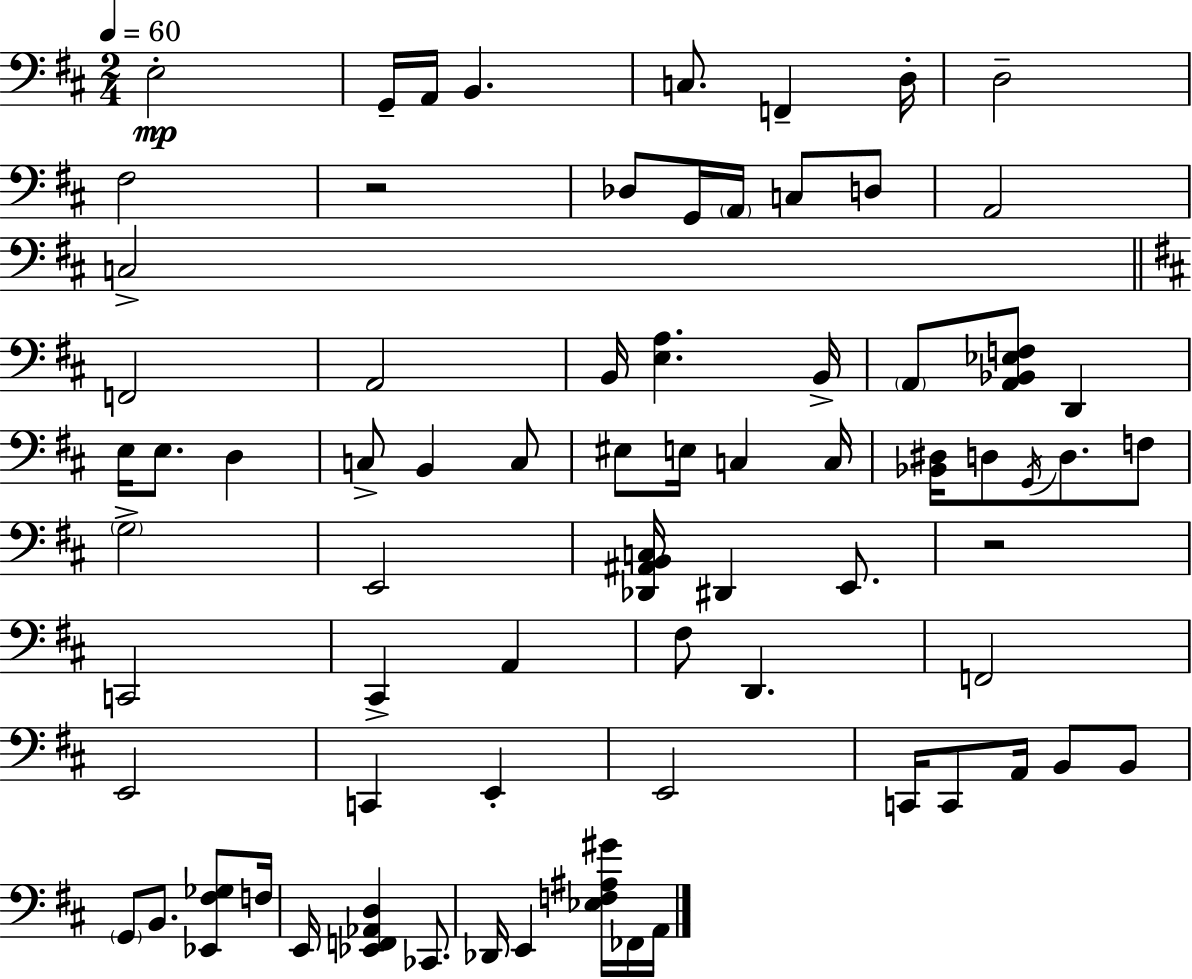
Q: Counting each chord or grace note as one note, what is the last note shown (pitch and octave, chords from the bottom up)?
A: A2